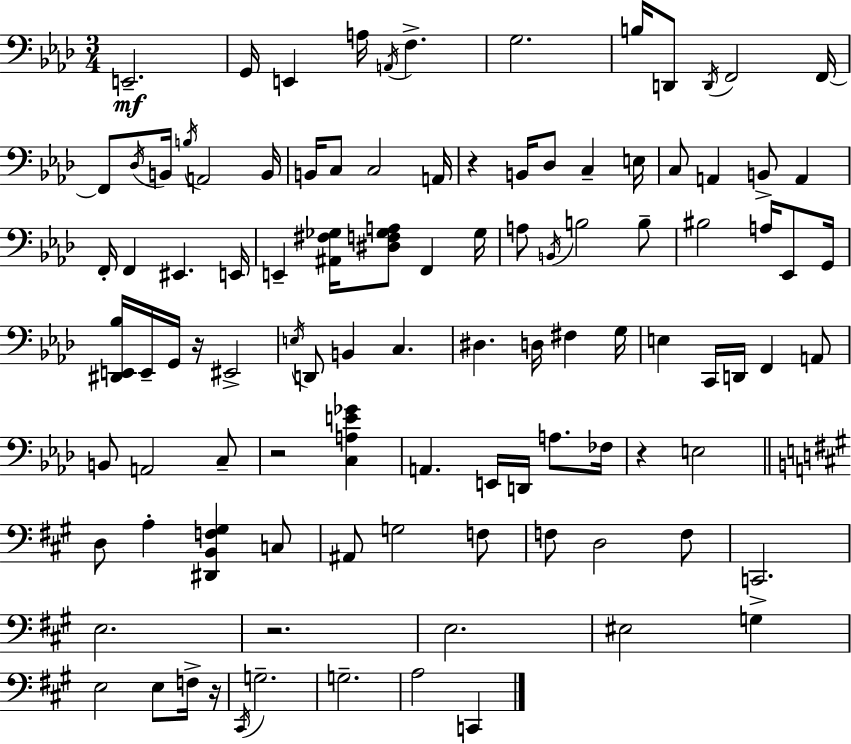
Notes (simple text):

E2/h. G2/s E2/q A3/s {A2/s} F3/q. G3/h. B3/s D2/e {D2/s} F2/h F2/s F2/e {Db3/s} B2/s {B3/s} A2/h B2/s B2/s C3/e C3/h A2/s R/q B2/s Db3/e C3/q E3/s C3/e A2/q B2/e A2/q F2/s F2/q E#2/q. E2/s E2/q [A#2,F#3,Gb3]/s [D#3,F3,Gb3,A3]/e F2/q Gb3/s A3/e {B2/s} B3/h B3/e B#3/h A3/s Eb2/e G2/s [D#2,E2,Bb3]/s E2/s G2/s R/s E#2/h {E3/s} D2/e B2/q C3/q. D#3/q. D3/s F#3/q G3/s E3/q C2/s D2/s F2/q A2/e B2/e A2/h C3/e R/h [C3,A3,E4,Gb4]/q A2/q. E2/s D2/s A3/e. Fb3/s R/q E3/h D3/e A3/q [D#2,B2,F3,G#3]/q C3/e A#2/e G3/h F3/e F3/e D3/h F3/e C2/h. E3/h. R/h. E3/h. E#3/h G3/q E3/h E3/e F3/s R/s {C#2/s} G3/h. G3/h. A3/h C2/q